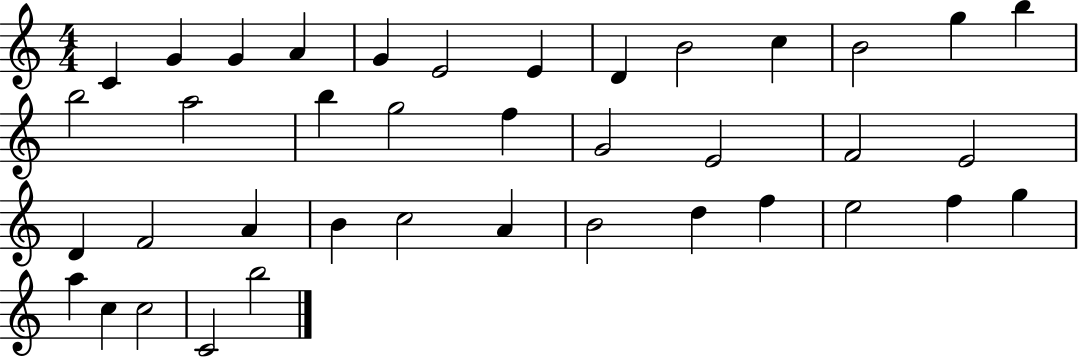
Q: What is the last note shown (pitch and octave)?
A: B5